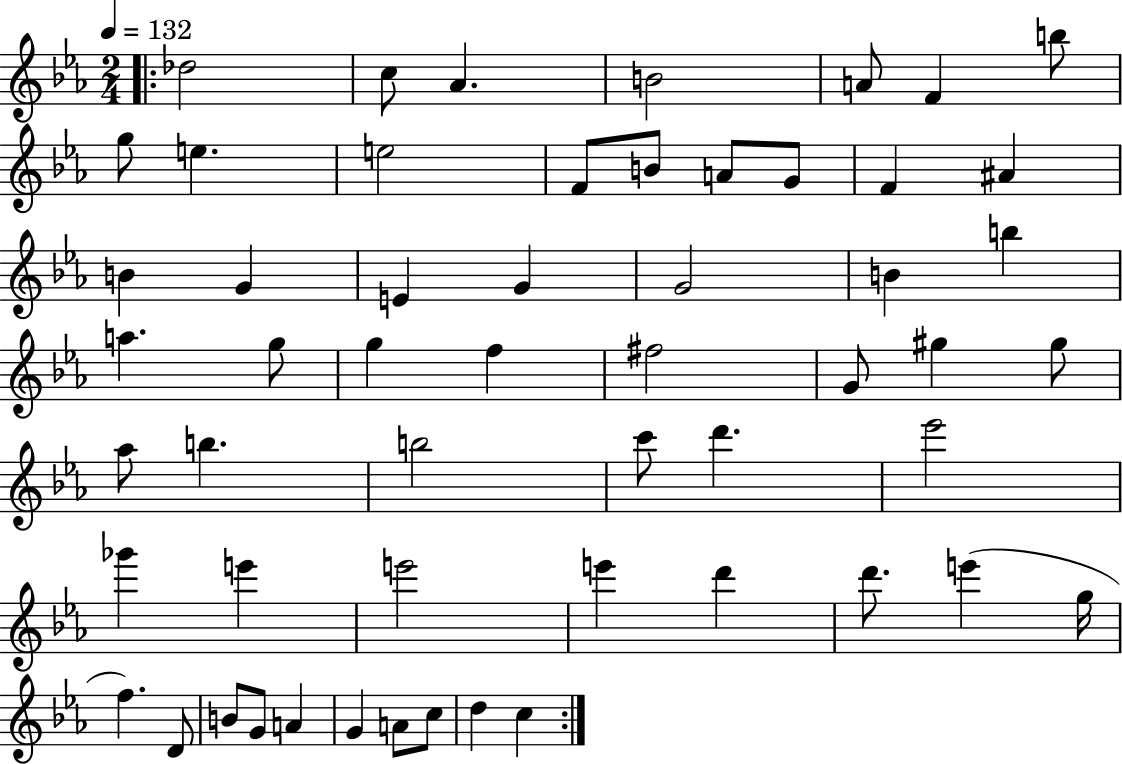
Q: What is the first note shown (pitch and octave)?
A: Db5